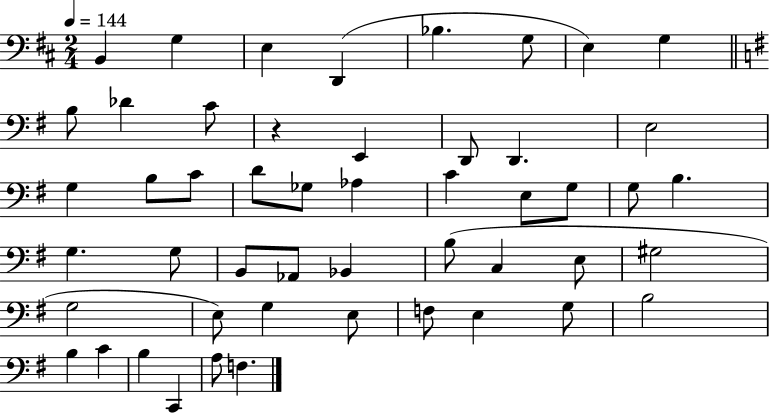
B2/q G3/q E3/q D2/q Bb3/q. G3/e E3/q G3/q B3/e Db4/q C4/e R/q E2/q D2/e D2/q. E3/h G3/q B3/e C4/e D4/e Gb3/e Ab3/q C4/q E3/e G3/e G3/e B3/q. G3/q. G3/e B2/e Ab2/e Bb2/q B3/e C3/q E3/e G#3/h G3/h E3/e G3/q E3/e F3/e E3/q G3/e B3/h B3/q C4/q B3/q C2/q A3/e F3/q.